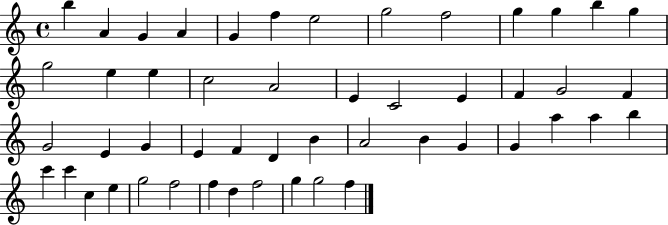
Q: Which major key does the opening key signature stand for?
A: C major